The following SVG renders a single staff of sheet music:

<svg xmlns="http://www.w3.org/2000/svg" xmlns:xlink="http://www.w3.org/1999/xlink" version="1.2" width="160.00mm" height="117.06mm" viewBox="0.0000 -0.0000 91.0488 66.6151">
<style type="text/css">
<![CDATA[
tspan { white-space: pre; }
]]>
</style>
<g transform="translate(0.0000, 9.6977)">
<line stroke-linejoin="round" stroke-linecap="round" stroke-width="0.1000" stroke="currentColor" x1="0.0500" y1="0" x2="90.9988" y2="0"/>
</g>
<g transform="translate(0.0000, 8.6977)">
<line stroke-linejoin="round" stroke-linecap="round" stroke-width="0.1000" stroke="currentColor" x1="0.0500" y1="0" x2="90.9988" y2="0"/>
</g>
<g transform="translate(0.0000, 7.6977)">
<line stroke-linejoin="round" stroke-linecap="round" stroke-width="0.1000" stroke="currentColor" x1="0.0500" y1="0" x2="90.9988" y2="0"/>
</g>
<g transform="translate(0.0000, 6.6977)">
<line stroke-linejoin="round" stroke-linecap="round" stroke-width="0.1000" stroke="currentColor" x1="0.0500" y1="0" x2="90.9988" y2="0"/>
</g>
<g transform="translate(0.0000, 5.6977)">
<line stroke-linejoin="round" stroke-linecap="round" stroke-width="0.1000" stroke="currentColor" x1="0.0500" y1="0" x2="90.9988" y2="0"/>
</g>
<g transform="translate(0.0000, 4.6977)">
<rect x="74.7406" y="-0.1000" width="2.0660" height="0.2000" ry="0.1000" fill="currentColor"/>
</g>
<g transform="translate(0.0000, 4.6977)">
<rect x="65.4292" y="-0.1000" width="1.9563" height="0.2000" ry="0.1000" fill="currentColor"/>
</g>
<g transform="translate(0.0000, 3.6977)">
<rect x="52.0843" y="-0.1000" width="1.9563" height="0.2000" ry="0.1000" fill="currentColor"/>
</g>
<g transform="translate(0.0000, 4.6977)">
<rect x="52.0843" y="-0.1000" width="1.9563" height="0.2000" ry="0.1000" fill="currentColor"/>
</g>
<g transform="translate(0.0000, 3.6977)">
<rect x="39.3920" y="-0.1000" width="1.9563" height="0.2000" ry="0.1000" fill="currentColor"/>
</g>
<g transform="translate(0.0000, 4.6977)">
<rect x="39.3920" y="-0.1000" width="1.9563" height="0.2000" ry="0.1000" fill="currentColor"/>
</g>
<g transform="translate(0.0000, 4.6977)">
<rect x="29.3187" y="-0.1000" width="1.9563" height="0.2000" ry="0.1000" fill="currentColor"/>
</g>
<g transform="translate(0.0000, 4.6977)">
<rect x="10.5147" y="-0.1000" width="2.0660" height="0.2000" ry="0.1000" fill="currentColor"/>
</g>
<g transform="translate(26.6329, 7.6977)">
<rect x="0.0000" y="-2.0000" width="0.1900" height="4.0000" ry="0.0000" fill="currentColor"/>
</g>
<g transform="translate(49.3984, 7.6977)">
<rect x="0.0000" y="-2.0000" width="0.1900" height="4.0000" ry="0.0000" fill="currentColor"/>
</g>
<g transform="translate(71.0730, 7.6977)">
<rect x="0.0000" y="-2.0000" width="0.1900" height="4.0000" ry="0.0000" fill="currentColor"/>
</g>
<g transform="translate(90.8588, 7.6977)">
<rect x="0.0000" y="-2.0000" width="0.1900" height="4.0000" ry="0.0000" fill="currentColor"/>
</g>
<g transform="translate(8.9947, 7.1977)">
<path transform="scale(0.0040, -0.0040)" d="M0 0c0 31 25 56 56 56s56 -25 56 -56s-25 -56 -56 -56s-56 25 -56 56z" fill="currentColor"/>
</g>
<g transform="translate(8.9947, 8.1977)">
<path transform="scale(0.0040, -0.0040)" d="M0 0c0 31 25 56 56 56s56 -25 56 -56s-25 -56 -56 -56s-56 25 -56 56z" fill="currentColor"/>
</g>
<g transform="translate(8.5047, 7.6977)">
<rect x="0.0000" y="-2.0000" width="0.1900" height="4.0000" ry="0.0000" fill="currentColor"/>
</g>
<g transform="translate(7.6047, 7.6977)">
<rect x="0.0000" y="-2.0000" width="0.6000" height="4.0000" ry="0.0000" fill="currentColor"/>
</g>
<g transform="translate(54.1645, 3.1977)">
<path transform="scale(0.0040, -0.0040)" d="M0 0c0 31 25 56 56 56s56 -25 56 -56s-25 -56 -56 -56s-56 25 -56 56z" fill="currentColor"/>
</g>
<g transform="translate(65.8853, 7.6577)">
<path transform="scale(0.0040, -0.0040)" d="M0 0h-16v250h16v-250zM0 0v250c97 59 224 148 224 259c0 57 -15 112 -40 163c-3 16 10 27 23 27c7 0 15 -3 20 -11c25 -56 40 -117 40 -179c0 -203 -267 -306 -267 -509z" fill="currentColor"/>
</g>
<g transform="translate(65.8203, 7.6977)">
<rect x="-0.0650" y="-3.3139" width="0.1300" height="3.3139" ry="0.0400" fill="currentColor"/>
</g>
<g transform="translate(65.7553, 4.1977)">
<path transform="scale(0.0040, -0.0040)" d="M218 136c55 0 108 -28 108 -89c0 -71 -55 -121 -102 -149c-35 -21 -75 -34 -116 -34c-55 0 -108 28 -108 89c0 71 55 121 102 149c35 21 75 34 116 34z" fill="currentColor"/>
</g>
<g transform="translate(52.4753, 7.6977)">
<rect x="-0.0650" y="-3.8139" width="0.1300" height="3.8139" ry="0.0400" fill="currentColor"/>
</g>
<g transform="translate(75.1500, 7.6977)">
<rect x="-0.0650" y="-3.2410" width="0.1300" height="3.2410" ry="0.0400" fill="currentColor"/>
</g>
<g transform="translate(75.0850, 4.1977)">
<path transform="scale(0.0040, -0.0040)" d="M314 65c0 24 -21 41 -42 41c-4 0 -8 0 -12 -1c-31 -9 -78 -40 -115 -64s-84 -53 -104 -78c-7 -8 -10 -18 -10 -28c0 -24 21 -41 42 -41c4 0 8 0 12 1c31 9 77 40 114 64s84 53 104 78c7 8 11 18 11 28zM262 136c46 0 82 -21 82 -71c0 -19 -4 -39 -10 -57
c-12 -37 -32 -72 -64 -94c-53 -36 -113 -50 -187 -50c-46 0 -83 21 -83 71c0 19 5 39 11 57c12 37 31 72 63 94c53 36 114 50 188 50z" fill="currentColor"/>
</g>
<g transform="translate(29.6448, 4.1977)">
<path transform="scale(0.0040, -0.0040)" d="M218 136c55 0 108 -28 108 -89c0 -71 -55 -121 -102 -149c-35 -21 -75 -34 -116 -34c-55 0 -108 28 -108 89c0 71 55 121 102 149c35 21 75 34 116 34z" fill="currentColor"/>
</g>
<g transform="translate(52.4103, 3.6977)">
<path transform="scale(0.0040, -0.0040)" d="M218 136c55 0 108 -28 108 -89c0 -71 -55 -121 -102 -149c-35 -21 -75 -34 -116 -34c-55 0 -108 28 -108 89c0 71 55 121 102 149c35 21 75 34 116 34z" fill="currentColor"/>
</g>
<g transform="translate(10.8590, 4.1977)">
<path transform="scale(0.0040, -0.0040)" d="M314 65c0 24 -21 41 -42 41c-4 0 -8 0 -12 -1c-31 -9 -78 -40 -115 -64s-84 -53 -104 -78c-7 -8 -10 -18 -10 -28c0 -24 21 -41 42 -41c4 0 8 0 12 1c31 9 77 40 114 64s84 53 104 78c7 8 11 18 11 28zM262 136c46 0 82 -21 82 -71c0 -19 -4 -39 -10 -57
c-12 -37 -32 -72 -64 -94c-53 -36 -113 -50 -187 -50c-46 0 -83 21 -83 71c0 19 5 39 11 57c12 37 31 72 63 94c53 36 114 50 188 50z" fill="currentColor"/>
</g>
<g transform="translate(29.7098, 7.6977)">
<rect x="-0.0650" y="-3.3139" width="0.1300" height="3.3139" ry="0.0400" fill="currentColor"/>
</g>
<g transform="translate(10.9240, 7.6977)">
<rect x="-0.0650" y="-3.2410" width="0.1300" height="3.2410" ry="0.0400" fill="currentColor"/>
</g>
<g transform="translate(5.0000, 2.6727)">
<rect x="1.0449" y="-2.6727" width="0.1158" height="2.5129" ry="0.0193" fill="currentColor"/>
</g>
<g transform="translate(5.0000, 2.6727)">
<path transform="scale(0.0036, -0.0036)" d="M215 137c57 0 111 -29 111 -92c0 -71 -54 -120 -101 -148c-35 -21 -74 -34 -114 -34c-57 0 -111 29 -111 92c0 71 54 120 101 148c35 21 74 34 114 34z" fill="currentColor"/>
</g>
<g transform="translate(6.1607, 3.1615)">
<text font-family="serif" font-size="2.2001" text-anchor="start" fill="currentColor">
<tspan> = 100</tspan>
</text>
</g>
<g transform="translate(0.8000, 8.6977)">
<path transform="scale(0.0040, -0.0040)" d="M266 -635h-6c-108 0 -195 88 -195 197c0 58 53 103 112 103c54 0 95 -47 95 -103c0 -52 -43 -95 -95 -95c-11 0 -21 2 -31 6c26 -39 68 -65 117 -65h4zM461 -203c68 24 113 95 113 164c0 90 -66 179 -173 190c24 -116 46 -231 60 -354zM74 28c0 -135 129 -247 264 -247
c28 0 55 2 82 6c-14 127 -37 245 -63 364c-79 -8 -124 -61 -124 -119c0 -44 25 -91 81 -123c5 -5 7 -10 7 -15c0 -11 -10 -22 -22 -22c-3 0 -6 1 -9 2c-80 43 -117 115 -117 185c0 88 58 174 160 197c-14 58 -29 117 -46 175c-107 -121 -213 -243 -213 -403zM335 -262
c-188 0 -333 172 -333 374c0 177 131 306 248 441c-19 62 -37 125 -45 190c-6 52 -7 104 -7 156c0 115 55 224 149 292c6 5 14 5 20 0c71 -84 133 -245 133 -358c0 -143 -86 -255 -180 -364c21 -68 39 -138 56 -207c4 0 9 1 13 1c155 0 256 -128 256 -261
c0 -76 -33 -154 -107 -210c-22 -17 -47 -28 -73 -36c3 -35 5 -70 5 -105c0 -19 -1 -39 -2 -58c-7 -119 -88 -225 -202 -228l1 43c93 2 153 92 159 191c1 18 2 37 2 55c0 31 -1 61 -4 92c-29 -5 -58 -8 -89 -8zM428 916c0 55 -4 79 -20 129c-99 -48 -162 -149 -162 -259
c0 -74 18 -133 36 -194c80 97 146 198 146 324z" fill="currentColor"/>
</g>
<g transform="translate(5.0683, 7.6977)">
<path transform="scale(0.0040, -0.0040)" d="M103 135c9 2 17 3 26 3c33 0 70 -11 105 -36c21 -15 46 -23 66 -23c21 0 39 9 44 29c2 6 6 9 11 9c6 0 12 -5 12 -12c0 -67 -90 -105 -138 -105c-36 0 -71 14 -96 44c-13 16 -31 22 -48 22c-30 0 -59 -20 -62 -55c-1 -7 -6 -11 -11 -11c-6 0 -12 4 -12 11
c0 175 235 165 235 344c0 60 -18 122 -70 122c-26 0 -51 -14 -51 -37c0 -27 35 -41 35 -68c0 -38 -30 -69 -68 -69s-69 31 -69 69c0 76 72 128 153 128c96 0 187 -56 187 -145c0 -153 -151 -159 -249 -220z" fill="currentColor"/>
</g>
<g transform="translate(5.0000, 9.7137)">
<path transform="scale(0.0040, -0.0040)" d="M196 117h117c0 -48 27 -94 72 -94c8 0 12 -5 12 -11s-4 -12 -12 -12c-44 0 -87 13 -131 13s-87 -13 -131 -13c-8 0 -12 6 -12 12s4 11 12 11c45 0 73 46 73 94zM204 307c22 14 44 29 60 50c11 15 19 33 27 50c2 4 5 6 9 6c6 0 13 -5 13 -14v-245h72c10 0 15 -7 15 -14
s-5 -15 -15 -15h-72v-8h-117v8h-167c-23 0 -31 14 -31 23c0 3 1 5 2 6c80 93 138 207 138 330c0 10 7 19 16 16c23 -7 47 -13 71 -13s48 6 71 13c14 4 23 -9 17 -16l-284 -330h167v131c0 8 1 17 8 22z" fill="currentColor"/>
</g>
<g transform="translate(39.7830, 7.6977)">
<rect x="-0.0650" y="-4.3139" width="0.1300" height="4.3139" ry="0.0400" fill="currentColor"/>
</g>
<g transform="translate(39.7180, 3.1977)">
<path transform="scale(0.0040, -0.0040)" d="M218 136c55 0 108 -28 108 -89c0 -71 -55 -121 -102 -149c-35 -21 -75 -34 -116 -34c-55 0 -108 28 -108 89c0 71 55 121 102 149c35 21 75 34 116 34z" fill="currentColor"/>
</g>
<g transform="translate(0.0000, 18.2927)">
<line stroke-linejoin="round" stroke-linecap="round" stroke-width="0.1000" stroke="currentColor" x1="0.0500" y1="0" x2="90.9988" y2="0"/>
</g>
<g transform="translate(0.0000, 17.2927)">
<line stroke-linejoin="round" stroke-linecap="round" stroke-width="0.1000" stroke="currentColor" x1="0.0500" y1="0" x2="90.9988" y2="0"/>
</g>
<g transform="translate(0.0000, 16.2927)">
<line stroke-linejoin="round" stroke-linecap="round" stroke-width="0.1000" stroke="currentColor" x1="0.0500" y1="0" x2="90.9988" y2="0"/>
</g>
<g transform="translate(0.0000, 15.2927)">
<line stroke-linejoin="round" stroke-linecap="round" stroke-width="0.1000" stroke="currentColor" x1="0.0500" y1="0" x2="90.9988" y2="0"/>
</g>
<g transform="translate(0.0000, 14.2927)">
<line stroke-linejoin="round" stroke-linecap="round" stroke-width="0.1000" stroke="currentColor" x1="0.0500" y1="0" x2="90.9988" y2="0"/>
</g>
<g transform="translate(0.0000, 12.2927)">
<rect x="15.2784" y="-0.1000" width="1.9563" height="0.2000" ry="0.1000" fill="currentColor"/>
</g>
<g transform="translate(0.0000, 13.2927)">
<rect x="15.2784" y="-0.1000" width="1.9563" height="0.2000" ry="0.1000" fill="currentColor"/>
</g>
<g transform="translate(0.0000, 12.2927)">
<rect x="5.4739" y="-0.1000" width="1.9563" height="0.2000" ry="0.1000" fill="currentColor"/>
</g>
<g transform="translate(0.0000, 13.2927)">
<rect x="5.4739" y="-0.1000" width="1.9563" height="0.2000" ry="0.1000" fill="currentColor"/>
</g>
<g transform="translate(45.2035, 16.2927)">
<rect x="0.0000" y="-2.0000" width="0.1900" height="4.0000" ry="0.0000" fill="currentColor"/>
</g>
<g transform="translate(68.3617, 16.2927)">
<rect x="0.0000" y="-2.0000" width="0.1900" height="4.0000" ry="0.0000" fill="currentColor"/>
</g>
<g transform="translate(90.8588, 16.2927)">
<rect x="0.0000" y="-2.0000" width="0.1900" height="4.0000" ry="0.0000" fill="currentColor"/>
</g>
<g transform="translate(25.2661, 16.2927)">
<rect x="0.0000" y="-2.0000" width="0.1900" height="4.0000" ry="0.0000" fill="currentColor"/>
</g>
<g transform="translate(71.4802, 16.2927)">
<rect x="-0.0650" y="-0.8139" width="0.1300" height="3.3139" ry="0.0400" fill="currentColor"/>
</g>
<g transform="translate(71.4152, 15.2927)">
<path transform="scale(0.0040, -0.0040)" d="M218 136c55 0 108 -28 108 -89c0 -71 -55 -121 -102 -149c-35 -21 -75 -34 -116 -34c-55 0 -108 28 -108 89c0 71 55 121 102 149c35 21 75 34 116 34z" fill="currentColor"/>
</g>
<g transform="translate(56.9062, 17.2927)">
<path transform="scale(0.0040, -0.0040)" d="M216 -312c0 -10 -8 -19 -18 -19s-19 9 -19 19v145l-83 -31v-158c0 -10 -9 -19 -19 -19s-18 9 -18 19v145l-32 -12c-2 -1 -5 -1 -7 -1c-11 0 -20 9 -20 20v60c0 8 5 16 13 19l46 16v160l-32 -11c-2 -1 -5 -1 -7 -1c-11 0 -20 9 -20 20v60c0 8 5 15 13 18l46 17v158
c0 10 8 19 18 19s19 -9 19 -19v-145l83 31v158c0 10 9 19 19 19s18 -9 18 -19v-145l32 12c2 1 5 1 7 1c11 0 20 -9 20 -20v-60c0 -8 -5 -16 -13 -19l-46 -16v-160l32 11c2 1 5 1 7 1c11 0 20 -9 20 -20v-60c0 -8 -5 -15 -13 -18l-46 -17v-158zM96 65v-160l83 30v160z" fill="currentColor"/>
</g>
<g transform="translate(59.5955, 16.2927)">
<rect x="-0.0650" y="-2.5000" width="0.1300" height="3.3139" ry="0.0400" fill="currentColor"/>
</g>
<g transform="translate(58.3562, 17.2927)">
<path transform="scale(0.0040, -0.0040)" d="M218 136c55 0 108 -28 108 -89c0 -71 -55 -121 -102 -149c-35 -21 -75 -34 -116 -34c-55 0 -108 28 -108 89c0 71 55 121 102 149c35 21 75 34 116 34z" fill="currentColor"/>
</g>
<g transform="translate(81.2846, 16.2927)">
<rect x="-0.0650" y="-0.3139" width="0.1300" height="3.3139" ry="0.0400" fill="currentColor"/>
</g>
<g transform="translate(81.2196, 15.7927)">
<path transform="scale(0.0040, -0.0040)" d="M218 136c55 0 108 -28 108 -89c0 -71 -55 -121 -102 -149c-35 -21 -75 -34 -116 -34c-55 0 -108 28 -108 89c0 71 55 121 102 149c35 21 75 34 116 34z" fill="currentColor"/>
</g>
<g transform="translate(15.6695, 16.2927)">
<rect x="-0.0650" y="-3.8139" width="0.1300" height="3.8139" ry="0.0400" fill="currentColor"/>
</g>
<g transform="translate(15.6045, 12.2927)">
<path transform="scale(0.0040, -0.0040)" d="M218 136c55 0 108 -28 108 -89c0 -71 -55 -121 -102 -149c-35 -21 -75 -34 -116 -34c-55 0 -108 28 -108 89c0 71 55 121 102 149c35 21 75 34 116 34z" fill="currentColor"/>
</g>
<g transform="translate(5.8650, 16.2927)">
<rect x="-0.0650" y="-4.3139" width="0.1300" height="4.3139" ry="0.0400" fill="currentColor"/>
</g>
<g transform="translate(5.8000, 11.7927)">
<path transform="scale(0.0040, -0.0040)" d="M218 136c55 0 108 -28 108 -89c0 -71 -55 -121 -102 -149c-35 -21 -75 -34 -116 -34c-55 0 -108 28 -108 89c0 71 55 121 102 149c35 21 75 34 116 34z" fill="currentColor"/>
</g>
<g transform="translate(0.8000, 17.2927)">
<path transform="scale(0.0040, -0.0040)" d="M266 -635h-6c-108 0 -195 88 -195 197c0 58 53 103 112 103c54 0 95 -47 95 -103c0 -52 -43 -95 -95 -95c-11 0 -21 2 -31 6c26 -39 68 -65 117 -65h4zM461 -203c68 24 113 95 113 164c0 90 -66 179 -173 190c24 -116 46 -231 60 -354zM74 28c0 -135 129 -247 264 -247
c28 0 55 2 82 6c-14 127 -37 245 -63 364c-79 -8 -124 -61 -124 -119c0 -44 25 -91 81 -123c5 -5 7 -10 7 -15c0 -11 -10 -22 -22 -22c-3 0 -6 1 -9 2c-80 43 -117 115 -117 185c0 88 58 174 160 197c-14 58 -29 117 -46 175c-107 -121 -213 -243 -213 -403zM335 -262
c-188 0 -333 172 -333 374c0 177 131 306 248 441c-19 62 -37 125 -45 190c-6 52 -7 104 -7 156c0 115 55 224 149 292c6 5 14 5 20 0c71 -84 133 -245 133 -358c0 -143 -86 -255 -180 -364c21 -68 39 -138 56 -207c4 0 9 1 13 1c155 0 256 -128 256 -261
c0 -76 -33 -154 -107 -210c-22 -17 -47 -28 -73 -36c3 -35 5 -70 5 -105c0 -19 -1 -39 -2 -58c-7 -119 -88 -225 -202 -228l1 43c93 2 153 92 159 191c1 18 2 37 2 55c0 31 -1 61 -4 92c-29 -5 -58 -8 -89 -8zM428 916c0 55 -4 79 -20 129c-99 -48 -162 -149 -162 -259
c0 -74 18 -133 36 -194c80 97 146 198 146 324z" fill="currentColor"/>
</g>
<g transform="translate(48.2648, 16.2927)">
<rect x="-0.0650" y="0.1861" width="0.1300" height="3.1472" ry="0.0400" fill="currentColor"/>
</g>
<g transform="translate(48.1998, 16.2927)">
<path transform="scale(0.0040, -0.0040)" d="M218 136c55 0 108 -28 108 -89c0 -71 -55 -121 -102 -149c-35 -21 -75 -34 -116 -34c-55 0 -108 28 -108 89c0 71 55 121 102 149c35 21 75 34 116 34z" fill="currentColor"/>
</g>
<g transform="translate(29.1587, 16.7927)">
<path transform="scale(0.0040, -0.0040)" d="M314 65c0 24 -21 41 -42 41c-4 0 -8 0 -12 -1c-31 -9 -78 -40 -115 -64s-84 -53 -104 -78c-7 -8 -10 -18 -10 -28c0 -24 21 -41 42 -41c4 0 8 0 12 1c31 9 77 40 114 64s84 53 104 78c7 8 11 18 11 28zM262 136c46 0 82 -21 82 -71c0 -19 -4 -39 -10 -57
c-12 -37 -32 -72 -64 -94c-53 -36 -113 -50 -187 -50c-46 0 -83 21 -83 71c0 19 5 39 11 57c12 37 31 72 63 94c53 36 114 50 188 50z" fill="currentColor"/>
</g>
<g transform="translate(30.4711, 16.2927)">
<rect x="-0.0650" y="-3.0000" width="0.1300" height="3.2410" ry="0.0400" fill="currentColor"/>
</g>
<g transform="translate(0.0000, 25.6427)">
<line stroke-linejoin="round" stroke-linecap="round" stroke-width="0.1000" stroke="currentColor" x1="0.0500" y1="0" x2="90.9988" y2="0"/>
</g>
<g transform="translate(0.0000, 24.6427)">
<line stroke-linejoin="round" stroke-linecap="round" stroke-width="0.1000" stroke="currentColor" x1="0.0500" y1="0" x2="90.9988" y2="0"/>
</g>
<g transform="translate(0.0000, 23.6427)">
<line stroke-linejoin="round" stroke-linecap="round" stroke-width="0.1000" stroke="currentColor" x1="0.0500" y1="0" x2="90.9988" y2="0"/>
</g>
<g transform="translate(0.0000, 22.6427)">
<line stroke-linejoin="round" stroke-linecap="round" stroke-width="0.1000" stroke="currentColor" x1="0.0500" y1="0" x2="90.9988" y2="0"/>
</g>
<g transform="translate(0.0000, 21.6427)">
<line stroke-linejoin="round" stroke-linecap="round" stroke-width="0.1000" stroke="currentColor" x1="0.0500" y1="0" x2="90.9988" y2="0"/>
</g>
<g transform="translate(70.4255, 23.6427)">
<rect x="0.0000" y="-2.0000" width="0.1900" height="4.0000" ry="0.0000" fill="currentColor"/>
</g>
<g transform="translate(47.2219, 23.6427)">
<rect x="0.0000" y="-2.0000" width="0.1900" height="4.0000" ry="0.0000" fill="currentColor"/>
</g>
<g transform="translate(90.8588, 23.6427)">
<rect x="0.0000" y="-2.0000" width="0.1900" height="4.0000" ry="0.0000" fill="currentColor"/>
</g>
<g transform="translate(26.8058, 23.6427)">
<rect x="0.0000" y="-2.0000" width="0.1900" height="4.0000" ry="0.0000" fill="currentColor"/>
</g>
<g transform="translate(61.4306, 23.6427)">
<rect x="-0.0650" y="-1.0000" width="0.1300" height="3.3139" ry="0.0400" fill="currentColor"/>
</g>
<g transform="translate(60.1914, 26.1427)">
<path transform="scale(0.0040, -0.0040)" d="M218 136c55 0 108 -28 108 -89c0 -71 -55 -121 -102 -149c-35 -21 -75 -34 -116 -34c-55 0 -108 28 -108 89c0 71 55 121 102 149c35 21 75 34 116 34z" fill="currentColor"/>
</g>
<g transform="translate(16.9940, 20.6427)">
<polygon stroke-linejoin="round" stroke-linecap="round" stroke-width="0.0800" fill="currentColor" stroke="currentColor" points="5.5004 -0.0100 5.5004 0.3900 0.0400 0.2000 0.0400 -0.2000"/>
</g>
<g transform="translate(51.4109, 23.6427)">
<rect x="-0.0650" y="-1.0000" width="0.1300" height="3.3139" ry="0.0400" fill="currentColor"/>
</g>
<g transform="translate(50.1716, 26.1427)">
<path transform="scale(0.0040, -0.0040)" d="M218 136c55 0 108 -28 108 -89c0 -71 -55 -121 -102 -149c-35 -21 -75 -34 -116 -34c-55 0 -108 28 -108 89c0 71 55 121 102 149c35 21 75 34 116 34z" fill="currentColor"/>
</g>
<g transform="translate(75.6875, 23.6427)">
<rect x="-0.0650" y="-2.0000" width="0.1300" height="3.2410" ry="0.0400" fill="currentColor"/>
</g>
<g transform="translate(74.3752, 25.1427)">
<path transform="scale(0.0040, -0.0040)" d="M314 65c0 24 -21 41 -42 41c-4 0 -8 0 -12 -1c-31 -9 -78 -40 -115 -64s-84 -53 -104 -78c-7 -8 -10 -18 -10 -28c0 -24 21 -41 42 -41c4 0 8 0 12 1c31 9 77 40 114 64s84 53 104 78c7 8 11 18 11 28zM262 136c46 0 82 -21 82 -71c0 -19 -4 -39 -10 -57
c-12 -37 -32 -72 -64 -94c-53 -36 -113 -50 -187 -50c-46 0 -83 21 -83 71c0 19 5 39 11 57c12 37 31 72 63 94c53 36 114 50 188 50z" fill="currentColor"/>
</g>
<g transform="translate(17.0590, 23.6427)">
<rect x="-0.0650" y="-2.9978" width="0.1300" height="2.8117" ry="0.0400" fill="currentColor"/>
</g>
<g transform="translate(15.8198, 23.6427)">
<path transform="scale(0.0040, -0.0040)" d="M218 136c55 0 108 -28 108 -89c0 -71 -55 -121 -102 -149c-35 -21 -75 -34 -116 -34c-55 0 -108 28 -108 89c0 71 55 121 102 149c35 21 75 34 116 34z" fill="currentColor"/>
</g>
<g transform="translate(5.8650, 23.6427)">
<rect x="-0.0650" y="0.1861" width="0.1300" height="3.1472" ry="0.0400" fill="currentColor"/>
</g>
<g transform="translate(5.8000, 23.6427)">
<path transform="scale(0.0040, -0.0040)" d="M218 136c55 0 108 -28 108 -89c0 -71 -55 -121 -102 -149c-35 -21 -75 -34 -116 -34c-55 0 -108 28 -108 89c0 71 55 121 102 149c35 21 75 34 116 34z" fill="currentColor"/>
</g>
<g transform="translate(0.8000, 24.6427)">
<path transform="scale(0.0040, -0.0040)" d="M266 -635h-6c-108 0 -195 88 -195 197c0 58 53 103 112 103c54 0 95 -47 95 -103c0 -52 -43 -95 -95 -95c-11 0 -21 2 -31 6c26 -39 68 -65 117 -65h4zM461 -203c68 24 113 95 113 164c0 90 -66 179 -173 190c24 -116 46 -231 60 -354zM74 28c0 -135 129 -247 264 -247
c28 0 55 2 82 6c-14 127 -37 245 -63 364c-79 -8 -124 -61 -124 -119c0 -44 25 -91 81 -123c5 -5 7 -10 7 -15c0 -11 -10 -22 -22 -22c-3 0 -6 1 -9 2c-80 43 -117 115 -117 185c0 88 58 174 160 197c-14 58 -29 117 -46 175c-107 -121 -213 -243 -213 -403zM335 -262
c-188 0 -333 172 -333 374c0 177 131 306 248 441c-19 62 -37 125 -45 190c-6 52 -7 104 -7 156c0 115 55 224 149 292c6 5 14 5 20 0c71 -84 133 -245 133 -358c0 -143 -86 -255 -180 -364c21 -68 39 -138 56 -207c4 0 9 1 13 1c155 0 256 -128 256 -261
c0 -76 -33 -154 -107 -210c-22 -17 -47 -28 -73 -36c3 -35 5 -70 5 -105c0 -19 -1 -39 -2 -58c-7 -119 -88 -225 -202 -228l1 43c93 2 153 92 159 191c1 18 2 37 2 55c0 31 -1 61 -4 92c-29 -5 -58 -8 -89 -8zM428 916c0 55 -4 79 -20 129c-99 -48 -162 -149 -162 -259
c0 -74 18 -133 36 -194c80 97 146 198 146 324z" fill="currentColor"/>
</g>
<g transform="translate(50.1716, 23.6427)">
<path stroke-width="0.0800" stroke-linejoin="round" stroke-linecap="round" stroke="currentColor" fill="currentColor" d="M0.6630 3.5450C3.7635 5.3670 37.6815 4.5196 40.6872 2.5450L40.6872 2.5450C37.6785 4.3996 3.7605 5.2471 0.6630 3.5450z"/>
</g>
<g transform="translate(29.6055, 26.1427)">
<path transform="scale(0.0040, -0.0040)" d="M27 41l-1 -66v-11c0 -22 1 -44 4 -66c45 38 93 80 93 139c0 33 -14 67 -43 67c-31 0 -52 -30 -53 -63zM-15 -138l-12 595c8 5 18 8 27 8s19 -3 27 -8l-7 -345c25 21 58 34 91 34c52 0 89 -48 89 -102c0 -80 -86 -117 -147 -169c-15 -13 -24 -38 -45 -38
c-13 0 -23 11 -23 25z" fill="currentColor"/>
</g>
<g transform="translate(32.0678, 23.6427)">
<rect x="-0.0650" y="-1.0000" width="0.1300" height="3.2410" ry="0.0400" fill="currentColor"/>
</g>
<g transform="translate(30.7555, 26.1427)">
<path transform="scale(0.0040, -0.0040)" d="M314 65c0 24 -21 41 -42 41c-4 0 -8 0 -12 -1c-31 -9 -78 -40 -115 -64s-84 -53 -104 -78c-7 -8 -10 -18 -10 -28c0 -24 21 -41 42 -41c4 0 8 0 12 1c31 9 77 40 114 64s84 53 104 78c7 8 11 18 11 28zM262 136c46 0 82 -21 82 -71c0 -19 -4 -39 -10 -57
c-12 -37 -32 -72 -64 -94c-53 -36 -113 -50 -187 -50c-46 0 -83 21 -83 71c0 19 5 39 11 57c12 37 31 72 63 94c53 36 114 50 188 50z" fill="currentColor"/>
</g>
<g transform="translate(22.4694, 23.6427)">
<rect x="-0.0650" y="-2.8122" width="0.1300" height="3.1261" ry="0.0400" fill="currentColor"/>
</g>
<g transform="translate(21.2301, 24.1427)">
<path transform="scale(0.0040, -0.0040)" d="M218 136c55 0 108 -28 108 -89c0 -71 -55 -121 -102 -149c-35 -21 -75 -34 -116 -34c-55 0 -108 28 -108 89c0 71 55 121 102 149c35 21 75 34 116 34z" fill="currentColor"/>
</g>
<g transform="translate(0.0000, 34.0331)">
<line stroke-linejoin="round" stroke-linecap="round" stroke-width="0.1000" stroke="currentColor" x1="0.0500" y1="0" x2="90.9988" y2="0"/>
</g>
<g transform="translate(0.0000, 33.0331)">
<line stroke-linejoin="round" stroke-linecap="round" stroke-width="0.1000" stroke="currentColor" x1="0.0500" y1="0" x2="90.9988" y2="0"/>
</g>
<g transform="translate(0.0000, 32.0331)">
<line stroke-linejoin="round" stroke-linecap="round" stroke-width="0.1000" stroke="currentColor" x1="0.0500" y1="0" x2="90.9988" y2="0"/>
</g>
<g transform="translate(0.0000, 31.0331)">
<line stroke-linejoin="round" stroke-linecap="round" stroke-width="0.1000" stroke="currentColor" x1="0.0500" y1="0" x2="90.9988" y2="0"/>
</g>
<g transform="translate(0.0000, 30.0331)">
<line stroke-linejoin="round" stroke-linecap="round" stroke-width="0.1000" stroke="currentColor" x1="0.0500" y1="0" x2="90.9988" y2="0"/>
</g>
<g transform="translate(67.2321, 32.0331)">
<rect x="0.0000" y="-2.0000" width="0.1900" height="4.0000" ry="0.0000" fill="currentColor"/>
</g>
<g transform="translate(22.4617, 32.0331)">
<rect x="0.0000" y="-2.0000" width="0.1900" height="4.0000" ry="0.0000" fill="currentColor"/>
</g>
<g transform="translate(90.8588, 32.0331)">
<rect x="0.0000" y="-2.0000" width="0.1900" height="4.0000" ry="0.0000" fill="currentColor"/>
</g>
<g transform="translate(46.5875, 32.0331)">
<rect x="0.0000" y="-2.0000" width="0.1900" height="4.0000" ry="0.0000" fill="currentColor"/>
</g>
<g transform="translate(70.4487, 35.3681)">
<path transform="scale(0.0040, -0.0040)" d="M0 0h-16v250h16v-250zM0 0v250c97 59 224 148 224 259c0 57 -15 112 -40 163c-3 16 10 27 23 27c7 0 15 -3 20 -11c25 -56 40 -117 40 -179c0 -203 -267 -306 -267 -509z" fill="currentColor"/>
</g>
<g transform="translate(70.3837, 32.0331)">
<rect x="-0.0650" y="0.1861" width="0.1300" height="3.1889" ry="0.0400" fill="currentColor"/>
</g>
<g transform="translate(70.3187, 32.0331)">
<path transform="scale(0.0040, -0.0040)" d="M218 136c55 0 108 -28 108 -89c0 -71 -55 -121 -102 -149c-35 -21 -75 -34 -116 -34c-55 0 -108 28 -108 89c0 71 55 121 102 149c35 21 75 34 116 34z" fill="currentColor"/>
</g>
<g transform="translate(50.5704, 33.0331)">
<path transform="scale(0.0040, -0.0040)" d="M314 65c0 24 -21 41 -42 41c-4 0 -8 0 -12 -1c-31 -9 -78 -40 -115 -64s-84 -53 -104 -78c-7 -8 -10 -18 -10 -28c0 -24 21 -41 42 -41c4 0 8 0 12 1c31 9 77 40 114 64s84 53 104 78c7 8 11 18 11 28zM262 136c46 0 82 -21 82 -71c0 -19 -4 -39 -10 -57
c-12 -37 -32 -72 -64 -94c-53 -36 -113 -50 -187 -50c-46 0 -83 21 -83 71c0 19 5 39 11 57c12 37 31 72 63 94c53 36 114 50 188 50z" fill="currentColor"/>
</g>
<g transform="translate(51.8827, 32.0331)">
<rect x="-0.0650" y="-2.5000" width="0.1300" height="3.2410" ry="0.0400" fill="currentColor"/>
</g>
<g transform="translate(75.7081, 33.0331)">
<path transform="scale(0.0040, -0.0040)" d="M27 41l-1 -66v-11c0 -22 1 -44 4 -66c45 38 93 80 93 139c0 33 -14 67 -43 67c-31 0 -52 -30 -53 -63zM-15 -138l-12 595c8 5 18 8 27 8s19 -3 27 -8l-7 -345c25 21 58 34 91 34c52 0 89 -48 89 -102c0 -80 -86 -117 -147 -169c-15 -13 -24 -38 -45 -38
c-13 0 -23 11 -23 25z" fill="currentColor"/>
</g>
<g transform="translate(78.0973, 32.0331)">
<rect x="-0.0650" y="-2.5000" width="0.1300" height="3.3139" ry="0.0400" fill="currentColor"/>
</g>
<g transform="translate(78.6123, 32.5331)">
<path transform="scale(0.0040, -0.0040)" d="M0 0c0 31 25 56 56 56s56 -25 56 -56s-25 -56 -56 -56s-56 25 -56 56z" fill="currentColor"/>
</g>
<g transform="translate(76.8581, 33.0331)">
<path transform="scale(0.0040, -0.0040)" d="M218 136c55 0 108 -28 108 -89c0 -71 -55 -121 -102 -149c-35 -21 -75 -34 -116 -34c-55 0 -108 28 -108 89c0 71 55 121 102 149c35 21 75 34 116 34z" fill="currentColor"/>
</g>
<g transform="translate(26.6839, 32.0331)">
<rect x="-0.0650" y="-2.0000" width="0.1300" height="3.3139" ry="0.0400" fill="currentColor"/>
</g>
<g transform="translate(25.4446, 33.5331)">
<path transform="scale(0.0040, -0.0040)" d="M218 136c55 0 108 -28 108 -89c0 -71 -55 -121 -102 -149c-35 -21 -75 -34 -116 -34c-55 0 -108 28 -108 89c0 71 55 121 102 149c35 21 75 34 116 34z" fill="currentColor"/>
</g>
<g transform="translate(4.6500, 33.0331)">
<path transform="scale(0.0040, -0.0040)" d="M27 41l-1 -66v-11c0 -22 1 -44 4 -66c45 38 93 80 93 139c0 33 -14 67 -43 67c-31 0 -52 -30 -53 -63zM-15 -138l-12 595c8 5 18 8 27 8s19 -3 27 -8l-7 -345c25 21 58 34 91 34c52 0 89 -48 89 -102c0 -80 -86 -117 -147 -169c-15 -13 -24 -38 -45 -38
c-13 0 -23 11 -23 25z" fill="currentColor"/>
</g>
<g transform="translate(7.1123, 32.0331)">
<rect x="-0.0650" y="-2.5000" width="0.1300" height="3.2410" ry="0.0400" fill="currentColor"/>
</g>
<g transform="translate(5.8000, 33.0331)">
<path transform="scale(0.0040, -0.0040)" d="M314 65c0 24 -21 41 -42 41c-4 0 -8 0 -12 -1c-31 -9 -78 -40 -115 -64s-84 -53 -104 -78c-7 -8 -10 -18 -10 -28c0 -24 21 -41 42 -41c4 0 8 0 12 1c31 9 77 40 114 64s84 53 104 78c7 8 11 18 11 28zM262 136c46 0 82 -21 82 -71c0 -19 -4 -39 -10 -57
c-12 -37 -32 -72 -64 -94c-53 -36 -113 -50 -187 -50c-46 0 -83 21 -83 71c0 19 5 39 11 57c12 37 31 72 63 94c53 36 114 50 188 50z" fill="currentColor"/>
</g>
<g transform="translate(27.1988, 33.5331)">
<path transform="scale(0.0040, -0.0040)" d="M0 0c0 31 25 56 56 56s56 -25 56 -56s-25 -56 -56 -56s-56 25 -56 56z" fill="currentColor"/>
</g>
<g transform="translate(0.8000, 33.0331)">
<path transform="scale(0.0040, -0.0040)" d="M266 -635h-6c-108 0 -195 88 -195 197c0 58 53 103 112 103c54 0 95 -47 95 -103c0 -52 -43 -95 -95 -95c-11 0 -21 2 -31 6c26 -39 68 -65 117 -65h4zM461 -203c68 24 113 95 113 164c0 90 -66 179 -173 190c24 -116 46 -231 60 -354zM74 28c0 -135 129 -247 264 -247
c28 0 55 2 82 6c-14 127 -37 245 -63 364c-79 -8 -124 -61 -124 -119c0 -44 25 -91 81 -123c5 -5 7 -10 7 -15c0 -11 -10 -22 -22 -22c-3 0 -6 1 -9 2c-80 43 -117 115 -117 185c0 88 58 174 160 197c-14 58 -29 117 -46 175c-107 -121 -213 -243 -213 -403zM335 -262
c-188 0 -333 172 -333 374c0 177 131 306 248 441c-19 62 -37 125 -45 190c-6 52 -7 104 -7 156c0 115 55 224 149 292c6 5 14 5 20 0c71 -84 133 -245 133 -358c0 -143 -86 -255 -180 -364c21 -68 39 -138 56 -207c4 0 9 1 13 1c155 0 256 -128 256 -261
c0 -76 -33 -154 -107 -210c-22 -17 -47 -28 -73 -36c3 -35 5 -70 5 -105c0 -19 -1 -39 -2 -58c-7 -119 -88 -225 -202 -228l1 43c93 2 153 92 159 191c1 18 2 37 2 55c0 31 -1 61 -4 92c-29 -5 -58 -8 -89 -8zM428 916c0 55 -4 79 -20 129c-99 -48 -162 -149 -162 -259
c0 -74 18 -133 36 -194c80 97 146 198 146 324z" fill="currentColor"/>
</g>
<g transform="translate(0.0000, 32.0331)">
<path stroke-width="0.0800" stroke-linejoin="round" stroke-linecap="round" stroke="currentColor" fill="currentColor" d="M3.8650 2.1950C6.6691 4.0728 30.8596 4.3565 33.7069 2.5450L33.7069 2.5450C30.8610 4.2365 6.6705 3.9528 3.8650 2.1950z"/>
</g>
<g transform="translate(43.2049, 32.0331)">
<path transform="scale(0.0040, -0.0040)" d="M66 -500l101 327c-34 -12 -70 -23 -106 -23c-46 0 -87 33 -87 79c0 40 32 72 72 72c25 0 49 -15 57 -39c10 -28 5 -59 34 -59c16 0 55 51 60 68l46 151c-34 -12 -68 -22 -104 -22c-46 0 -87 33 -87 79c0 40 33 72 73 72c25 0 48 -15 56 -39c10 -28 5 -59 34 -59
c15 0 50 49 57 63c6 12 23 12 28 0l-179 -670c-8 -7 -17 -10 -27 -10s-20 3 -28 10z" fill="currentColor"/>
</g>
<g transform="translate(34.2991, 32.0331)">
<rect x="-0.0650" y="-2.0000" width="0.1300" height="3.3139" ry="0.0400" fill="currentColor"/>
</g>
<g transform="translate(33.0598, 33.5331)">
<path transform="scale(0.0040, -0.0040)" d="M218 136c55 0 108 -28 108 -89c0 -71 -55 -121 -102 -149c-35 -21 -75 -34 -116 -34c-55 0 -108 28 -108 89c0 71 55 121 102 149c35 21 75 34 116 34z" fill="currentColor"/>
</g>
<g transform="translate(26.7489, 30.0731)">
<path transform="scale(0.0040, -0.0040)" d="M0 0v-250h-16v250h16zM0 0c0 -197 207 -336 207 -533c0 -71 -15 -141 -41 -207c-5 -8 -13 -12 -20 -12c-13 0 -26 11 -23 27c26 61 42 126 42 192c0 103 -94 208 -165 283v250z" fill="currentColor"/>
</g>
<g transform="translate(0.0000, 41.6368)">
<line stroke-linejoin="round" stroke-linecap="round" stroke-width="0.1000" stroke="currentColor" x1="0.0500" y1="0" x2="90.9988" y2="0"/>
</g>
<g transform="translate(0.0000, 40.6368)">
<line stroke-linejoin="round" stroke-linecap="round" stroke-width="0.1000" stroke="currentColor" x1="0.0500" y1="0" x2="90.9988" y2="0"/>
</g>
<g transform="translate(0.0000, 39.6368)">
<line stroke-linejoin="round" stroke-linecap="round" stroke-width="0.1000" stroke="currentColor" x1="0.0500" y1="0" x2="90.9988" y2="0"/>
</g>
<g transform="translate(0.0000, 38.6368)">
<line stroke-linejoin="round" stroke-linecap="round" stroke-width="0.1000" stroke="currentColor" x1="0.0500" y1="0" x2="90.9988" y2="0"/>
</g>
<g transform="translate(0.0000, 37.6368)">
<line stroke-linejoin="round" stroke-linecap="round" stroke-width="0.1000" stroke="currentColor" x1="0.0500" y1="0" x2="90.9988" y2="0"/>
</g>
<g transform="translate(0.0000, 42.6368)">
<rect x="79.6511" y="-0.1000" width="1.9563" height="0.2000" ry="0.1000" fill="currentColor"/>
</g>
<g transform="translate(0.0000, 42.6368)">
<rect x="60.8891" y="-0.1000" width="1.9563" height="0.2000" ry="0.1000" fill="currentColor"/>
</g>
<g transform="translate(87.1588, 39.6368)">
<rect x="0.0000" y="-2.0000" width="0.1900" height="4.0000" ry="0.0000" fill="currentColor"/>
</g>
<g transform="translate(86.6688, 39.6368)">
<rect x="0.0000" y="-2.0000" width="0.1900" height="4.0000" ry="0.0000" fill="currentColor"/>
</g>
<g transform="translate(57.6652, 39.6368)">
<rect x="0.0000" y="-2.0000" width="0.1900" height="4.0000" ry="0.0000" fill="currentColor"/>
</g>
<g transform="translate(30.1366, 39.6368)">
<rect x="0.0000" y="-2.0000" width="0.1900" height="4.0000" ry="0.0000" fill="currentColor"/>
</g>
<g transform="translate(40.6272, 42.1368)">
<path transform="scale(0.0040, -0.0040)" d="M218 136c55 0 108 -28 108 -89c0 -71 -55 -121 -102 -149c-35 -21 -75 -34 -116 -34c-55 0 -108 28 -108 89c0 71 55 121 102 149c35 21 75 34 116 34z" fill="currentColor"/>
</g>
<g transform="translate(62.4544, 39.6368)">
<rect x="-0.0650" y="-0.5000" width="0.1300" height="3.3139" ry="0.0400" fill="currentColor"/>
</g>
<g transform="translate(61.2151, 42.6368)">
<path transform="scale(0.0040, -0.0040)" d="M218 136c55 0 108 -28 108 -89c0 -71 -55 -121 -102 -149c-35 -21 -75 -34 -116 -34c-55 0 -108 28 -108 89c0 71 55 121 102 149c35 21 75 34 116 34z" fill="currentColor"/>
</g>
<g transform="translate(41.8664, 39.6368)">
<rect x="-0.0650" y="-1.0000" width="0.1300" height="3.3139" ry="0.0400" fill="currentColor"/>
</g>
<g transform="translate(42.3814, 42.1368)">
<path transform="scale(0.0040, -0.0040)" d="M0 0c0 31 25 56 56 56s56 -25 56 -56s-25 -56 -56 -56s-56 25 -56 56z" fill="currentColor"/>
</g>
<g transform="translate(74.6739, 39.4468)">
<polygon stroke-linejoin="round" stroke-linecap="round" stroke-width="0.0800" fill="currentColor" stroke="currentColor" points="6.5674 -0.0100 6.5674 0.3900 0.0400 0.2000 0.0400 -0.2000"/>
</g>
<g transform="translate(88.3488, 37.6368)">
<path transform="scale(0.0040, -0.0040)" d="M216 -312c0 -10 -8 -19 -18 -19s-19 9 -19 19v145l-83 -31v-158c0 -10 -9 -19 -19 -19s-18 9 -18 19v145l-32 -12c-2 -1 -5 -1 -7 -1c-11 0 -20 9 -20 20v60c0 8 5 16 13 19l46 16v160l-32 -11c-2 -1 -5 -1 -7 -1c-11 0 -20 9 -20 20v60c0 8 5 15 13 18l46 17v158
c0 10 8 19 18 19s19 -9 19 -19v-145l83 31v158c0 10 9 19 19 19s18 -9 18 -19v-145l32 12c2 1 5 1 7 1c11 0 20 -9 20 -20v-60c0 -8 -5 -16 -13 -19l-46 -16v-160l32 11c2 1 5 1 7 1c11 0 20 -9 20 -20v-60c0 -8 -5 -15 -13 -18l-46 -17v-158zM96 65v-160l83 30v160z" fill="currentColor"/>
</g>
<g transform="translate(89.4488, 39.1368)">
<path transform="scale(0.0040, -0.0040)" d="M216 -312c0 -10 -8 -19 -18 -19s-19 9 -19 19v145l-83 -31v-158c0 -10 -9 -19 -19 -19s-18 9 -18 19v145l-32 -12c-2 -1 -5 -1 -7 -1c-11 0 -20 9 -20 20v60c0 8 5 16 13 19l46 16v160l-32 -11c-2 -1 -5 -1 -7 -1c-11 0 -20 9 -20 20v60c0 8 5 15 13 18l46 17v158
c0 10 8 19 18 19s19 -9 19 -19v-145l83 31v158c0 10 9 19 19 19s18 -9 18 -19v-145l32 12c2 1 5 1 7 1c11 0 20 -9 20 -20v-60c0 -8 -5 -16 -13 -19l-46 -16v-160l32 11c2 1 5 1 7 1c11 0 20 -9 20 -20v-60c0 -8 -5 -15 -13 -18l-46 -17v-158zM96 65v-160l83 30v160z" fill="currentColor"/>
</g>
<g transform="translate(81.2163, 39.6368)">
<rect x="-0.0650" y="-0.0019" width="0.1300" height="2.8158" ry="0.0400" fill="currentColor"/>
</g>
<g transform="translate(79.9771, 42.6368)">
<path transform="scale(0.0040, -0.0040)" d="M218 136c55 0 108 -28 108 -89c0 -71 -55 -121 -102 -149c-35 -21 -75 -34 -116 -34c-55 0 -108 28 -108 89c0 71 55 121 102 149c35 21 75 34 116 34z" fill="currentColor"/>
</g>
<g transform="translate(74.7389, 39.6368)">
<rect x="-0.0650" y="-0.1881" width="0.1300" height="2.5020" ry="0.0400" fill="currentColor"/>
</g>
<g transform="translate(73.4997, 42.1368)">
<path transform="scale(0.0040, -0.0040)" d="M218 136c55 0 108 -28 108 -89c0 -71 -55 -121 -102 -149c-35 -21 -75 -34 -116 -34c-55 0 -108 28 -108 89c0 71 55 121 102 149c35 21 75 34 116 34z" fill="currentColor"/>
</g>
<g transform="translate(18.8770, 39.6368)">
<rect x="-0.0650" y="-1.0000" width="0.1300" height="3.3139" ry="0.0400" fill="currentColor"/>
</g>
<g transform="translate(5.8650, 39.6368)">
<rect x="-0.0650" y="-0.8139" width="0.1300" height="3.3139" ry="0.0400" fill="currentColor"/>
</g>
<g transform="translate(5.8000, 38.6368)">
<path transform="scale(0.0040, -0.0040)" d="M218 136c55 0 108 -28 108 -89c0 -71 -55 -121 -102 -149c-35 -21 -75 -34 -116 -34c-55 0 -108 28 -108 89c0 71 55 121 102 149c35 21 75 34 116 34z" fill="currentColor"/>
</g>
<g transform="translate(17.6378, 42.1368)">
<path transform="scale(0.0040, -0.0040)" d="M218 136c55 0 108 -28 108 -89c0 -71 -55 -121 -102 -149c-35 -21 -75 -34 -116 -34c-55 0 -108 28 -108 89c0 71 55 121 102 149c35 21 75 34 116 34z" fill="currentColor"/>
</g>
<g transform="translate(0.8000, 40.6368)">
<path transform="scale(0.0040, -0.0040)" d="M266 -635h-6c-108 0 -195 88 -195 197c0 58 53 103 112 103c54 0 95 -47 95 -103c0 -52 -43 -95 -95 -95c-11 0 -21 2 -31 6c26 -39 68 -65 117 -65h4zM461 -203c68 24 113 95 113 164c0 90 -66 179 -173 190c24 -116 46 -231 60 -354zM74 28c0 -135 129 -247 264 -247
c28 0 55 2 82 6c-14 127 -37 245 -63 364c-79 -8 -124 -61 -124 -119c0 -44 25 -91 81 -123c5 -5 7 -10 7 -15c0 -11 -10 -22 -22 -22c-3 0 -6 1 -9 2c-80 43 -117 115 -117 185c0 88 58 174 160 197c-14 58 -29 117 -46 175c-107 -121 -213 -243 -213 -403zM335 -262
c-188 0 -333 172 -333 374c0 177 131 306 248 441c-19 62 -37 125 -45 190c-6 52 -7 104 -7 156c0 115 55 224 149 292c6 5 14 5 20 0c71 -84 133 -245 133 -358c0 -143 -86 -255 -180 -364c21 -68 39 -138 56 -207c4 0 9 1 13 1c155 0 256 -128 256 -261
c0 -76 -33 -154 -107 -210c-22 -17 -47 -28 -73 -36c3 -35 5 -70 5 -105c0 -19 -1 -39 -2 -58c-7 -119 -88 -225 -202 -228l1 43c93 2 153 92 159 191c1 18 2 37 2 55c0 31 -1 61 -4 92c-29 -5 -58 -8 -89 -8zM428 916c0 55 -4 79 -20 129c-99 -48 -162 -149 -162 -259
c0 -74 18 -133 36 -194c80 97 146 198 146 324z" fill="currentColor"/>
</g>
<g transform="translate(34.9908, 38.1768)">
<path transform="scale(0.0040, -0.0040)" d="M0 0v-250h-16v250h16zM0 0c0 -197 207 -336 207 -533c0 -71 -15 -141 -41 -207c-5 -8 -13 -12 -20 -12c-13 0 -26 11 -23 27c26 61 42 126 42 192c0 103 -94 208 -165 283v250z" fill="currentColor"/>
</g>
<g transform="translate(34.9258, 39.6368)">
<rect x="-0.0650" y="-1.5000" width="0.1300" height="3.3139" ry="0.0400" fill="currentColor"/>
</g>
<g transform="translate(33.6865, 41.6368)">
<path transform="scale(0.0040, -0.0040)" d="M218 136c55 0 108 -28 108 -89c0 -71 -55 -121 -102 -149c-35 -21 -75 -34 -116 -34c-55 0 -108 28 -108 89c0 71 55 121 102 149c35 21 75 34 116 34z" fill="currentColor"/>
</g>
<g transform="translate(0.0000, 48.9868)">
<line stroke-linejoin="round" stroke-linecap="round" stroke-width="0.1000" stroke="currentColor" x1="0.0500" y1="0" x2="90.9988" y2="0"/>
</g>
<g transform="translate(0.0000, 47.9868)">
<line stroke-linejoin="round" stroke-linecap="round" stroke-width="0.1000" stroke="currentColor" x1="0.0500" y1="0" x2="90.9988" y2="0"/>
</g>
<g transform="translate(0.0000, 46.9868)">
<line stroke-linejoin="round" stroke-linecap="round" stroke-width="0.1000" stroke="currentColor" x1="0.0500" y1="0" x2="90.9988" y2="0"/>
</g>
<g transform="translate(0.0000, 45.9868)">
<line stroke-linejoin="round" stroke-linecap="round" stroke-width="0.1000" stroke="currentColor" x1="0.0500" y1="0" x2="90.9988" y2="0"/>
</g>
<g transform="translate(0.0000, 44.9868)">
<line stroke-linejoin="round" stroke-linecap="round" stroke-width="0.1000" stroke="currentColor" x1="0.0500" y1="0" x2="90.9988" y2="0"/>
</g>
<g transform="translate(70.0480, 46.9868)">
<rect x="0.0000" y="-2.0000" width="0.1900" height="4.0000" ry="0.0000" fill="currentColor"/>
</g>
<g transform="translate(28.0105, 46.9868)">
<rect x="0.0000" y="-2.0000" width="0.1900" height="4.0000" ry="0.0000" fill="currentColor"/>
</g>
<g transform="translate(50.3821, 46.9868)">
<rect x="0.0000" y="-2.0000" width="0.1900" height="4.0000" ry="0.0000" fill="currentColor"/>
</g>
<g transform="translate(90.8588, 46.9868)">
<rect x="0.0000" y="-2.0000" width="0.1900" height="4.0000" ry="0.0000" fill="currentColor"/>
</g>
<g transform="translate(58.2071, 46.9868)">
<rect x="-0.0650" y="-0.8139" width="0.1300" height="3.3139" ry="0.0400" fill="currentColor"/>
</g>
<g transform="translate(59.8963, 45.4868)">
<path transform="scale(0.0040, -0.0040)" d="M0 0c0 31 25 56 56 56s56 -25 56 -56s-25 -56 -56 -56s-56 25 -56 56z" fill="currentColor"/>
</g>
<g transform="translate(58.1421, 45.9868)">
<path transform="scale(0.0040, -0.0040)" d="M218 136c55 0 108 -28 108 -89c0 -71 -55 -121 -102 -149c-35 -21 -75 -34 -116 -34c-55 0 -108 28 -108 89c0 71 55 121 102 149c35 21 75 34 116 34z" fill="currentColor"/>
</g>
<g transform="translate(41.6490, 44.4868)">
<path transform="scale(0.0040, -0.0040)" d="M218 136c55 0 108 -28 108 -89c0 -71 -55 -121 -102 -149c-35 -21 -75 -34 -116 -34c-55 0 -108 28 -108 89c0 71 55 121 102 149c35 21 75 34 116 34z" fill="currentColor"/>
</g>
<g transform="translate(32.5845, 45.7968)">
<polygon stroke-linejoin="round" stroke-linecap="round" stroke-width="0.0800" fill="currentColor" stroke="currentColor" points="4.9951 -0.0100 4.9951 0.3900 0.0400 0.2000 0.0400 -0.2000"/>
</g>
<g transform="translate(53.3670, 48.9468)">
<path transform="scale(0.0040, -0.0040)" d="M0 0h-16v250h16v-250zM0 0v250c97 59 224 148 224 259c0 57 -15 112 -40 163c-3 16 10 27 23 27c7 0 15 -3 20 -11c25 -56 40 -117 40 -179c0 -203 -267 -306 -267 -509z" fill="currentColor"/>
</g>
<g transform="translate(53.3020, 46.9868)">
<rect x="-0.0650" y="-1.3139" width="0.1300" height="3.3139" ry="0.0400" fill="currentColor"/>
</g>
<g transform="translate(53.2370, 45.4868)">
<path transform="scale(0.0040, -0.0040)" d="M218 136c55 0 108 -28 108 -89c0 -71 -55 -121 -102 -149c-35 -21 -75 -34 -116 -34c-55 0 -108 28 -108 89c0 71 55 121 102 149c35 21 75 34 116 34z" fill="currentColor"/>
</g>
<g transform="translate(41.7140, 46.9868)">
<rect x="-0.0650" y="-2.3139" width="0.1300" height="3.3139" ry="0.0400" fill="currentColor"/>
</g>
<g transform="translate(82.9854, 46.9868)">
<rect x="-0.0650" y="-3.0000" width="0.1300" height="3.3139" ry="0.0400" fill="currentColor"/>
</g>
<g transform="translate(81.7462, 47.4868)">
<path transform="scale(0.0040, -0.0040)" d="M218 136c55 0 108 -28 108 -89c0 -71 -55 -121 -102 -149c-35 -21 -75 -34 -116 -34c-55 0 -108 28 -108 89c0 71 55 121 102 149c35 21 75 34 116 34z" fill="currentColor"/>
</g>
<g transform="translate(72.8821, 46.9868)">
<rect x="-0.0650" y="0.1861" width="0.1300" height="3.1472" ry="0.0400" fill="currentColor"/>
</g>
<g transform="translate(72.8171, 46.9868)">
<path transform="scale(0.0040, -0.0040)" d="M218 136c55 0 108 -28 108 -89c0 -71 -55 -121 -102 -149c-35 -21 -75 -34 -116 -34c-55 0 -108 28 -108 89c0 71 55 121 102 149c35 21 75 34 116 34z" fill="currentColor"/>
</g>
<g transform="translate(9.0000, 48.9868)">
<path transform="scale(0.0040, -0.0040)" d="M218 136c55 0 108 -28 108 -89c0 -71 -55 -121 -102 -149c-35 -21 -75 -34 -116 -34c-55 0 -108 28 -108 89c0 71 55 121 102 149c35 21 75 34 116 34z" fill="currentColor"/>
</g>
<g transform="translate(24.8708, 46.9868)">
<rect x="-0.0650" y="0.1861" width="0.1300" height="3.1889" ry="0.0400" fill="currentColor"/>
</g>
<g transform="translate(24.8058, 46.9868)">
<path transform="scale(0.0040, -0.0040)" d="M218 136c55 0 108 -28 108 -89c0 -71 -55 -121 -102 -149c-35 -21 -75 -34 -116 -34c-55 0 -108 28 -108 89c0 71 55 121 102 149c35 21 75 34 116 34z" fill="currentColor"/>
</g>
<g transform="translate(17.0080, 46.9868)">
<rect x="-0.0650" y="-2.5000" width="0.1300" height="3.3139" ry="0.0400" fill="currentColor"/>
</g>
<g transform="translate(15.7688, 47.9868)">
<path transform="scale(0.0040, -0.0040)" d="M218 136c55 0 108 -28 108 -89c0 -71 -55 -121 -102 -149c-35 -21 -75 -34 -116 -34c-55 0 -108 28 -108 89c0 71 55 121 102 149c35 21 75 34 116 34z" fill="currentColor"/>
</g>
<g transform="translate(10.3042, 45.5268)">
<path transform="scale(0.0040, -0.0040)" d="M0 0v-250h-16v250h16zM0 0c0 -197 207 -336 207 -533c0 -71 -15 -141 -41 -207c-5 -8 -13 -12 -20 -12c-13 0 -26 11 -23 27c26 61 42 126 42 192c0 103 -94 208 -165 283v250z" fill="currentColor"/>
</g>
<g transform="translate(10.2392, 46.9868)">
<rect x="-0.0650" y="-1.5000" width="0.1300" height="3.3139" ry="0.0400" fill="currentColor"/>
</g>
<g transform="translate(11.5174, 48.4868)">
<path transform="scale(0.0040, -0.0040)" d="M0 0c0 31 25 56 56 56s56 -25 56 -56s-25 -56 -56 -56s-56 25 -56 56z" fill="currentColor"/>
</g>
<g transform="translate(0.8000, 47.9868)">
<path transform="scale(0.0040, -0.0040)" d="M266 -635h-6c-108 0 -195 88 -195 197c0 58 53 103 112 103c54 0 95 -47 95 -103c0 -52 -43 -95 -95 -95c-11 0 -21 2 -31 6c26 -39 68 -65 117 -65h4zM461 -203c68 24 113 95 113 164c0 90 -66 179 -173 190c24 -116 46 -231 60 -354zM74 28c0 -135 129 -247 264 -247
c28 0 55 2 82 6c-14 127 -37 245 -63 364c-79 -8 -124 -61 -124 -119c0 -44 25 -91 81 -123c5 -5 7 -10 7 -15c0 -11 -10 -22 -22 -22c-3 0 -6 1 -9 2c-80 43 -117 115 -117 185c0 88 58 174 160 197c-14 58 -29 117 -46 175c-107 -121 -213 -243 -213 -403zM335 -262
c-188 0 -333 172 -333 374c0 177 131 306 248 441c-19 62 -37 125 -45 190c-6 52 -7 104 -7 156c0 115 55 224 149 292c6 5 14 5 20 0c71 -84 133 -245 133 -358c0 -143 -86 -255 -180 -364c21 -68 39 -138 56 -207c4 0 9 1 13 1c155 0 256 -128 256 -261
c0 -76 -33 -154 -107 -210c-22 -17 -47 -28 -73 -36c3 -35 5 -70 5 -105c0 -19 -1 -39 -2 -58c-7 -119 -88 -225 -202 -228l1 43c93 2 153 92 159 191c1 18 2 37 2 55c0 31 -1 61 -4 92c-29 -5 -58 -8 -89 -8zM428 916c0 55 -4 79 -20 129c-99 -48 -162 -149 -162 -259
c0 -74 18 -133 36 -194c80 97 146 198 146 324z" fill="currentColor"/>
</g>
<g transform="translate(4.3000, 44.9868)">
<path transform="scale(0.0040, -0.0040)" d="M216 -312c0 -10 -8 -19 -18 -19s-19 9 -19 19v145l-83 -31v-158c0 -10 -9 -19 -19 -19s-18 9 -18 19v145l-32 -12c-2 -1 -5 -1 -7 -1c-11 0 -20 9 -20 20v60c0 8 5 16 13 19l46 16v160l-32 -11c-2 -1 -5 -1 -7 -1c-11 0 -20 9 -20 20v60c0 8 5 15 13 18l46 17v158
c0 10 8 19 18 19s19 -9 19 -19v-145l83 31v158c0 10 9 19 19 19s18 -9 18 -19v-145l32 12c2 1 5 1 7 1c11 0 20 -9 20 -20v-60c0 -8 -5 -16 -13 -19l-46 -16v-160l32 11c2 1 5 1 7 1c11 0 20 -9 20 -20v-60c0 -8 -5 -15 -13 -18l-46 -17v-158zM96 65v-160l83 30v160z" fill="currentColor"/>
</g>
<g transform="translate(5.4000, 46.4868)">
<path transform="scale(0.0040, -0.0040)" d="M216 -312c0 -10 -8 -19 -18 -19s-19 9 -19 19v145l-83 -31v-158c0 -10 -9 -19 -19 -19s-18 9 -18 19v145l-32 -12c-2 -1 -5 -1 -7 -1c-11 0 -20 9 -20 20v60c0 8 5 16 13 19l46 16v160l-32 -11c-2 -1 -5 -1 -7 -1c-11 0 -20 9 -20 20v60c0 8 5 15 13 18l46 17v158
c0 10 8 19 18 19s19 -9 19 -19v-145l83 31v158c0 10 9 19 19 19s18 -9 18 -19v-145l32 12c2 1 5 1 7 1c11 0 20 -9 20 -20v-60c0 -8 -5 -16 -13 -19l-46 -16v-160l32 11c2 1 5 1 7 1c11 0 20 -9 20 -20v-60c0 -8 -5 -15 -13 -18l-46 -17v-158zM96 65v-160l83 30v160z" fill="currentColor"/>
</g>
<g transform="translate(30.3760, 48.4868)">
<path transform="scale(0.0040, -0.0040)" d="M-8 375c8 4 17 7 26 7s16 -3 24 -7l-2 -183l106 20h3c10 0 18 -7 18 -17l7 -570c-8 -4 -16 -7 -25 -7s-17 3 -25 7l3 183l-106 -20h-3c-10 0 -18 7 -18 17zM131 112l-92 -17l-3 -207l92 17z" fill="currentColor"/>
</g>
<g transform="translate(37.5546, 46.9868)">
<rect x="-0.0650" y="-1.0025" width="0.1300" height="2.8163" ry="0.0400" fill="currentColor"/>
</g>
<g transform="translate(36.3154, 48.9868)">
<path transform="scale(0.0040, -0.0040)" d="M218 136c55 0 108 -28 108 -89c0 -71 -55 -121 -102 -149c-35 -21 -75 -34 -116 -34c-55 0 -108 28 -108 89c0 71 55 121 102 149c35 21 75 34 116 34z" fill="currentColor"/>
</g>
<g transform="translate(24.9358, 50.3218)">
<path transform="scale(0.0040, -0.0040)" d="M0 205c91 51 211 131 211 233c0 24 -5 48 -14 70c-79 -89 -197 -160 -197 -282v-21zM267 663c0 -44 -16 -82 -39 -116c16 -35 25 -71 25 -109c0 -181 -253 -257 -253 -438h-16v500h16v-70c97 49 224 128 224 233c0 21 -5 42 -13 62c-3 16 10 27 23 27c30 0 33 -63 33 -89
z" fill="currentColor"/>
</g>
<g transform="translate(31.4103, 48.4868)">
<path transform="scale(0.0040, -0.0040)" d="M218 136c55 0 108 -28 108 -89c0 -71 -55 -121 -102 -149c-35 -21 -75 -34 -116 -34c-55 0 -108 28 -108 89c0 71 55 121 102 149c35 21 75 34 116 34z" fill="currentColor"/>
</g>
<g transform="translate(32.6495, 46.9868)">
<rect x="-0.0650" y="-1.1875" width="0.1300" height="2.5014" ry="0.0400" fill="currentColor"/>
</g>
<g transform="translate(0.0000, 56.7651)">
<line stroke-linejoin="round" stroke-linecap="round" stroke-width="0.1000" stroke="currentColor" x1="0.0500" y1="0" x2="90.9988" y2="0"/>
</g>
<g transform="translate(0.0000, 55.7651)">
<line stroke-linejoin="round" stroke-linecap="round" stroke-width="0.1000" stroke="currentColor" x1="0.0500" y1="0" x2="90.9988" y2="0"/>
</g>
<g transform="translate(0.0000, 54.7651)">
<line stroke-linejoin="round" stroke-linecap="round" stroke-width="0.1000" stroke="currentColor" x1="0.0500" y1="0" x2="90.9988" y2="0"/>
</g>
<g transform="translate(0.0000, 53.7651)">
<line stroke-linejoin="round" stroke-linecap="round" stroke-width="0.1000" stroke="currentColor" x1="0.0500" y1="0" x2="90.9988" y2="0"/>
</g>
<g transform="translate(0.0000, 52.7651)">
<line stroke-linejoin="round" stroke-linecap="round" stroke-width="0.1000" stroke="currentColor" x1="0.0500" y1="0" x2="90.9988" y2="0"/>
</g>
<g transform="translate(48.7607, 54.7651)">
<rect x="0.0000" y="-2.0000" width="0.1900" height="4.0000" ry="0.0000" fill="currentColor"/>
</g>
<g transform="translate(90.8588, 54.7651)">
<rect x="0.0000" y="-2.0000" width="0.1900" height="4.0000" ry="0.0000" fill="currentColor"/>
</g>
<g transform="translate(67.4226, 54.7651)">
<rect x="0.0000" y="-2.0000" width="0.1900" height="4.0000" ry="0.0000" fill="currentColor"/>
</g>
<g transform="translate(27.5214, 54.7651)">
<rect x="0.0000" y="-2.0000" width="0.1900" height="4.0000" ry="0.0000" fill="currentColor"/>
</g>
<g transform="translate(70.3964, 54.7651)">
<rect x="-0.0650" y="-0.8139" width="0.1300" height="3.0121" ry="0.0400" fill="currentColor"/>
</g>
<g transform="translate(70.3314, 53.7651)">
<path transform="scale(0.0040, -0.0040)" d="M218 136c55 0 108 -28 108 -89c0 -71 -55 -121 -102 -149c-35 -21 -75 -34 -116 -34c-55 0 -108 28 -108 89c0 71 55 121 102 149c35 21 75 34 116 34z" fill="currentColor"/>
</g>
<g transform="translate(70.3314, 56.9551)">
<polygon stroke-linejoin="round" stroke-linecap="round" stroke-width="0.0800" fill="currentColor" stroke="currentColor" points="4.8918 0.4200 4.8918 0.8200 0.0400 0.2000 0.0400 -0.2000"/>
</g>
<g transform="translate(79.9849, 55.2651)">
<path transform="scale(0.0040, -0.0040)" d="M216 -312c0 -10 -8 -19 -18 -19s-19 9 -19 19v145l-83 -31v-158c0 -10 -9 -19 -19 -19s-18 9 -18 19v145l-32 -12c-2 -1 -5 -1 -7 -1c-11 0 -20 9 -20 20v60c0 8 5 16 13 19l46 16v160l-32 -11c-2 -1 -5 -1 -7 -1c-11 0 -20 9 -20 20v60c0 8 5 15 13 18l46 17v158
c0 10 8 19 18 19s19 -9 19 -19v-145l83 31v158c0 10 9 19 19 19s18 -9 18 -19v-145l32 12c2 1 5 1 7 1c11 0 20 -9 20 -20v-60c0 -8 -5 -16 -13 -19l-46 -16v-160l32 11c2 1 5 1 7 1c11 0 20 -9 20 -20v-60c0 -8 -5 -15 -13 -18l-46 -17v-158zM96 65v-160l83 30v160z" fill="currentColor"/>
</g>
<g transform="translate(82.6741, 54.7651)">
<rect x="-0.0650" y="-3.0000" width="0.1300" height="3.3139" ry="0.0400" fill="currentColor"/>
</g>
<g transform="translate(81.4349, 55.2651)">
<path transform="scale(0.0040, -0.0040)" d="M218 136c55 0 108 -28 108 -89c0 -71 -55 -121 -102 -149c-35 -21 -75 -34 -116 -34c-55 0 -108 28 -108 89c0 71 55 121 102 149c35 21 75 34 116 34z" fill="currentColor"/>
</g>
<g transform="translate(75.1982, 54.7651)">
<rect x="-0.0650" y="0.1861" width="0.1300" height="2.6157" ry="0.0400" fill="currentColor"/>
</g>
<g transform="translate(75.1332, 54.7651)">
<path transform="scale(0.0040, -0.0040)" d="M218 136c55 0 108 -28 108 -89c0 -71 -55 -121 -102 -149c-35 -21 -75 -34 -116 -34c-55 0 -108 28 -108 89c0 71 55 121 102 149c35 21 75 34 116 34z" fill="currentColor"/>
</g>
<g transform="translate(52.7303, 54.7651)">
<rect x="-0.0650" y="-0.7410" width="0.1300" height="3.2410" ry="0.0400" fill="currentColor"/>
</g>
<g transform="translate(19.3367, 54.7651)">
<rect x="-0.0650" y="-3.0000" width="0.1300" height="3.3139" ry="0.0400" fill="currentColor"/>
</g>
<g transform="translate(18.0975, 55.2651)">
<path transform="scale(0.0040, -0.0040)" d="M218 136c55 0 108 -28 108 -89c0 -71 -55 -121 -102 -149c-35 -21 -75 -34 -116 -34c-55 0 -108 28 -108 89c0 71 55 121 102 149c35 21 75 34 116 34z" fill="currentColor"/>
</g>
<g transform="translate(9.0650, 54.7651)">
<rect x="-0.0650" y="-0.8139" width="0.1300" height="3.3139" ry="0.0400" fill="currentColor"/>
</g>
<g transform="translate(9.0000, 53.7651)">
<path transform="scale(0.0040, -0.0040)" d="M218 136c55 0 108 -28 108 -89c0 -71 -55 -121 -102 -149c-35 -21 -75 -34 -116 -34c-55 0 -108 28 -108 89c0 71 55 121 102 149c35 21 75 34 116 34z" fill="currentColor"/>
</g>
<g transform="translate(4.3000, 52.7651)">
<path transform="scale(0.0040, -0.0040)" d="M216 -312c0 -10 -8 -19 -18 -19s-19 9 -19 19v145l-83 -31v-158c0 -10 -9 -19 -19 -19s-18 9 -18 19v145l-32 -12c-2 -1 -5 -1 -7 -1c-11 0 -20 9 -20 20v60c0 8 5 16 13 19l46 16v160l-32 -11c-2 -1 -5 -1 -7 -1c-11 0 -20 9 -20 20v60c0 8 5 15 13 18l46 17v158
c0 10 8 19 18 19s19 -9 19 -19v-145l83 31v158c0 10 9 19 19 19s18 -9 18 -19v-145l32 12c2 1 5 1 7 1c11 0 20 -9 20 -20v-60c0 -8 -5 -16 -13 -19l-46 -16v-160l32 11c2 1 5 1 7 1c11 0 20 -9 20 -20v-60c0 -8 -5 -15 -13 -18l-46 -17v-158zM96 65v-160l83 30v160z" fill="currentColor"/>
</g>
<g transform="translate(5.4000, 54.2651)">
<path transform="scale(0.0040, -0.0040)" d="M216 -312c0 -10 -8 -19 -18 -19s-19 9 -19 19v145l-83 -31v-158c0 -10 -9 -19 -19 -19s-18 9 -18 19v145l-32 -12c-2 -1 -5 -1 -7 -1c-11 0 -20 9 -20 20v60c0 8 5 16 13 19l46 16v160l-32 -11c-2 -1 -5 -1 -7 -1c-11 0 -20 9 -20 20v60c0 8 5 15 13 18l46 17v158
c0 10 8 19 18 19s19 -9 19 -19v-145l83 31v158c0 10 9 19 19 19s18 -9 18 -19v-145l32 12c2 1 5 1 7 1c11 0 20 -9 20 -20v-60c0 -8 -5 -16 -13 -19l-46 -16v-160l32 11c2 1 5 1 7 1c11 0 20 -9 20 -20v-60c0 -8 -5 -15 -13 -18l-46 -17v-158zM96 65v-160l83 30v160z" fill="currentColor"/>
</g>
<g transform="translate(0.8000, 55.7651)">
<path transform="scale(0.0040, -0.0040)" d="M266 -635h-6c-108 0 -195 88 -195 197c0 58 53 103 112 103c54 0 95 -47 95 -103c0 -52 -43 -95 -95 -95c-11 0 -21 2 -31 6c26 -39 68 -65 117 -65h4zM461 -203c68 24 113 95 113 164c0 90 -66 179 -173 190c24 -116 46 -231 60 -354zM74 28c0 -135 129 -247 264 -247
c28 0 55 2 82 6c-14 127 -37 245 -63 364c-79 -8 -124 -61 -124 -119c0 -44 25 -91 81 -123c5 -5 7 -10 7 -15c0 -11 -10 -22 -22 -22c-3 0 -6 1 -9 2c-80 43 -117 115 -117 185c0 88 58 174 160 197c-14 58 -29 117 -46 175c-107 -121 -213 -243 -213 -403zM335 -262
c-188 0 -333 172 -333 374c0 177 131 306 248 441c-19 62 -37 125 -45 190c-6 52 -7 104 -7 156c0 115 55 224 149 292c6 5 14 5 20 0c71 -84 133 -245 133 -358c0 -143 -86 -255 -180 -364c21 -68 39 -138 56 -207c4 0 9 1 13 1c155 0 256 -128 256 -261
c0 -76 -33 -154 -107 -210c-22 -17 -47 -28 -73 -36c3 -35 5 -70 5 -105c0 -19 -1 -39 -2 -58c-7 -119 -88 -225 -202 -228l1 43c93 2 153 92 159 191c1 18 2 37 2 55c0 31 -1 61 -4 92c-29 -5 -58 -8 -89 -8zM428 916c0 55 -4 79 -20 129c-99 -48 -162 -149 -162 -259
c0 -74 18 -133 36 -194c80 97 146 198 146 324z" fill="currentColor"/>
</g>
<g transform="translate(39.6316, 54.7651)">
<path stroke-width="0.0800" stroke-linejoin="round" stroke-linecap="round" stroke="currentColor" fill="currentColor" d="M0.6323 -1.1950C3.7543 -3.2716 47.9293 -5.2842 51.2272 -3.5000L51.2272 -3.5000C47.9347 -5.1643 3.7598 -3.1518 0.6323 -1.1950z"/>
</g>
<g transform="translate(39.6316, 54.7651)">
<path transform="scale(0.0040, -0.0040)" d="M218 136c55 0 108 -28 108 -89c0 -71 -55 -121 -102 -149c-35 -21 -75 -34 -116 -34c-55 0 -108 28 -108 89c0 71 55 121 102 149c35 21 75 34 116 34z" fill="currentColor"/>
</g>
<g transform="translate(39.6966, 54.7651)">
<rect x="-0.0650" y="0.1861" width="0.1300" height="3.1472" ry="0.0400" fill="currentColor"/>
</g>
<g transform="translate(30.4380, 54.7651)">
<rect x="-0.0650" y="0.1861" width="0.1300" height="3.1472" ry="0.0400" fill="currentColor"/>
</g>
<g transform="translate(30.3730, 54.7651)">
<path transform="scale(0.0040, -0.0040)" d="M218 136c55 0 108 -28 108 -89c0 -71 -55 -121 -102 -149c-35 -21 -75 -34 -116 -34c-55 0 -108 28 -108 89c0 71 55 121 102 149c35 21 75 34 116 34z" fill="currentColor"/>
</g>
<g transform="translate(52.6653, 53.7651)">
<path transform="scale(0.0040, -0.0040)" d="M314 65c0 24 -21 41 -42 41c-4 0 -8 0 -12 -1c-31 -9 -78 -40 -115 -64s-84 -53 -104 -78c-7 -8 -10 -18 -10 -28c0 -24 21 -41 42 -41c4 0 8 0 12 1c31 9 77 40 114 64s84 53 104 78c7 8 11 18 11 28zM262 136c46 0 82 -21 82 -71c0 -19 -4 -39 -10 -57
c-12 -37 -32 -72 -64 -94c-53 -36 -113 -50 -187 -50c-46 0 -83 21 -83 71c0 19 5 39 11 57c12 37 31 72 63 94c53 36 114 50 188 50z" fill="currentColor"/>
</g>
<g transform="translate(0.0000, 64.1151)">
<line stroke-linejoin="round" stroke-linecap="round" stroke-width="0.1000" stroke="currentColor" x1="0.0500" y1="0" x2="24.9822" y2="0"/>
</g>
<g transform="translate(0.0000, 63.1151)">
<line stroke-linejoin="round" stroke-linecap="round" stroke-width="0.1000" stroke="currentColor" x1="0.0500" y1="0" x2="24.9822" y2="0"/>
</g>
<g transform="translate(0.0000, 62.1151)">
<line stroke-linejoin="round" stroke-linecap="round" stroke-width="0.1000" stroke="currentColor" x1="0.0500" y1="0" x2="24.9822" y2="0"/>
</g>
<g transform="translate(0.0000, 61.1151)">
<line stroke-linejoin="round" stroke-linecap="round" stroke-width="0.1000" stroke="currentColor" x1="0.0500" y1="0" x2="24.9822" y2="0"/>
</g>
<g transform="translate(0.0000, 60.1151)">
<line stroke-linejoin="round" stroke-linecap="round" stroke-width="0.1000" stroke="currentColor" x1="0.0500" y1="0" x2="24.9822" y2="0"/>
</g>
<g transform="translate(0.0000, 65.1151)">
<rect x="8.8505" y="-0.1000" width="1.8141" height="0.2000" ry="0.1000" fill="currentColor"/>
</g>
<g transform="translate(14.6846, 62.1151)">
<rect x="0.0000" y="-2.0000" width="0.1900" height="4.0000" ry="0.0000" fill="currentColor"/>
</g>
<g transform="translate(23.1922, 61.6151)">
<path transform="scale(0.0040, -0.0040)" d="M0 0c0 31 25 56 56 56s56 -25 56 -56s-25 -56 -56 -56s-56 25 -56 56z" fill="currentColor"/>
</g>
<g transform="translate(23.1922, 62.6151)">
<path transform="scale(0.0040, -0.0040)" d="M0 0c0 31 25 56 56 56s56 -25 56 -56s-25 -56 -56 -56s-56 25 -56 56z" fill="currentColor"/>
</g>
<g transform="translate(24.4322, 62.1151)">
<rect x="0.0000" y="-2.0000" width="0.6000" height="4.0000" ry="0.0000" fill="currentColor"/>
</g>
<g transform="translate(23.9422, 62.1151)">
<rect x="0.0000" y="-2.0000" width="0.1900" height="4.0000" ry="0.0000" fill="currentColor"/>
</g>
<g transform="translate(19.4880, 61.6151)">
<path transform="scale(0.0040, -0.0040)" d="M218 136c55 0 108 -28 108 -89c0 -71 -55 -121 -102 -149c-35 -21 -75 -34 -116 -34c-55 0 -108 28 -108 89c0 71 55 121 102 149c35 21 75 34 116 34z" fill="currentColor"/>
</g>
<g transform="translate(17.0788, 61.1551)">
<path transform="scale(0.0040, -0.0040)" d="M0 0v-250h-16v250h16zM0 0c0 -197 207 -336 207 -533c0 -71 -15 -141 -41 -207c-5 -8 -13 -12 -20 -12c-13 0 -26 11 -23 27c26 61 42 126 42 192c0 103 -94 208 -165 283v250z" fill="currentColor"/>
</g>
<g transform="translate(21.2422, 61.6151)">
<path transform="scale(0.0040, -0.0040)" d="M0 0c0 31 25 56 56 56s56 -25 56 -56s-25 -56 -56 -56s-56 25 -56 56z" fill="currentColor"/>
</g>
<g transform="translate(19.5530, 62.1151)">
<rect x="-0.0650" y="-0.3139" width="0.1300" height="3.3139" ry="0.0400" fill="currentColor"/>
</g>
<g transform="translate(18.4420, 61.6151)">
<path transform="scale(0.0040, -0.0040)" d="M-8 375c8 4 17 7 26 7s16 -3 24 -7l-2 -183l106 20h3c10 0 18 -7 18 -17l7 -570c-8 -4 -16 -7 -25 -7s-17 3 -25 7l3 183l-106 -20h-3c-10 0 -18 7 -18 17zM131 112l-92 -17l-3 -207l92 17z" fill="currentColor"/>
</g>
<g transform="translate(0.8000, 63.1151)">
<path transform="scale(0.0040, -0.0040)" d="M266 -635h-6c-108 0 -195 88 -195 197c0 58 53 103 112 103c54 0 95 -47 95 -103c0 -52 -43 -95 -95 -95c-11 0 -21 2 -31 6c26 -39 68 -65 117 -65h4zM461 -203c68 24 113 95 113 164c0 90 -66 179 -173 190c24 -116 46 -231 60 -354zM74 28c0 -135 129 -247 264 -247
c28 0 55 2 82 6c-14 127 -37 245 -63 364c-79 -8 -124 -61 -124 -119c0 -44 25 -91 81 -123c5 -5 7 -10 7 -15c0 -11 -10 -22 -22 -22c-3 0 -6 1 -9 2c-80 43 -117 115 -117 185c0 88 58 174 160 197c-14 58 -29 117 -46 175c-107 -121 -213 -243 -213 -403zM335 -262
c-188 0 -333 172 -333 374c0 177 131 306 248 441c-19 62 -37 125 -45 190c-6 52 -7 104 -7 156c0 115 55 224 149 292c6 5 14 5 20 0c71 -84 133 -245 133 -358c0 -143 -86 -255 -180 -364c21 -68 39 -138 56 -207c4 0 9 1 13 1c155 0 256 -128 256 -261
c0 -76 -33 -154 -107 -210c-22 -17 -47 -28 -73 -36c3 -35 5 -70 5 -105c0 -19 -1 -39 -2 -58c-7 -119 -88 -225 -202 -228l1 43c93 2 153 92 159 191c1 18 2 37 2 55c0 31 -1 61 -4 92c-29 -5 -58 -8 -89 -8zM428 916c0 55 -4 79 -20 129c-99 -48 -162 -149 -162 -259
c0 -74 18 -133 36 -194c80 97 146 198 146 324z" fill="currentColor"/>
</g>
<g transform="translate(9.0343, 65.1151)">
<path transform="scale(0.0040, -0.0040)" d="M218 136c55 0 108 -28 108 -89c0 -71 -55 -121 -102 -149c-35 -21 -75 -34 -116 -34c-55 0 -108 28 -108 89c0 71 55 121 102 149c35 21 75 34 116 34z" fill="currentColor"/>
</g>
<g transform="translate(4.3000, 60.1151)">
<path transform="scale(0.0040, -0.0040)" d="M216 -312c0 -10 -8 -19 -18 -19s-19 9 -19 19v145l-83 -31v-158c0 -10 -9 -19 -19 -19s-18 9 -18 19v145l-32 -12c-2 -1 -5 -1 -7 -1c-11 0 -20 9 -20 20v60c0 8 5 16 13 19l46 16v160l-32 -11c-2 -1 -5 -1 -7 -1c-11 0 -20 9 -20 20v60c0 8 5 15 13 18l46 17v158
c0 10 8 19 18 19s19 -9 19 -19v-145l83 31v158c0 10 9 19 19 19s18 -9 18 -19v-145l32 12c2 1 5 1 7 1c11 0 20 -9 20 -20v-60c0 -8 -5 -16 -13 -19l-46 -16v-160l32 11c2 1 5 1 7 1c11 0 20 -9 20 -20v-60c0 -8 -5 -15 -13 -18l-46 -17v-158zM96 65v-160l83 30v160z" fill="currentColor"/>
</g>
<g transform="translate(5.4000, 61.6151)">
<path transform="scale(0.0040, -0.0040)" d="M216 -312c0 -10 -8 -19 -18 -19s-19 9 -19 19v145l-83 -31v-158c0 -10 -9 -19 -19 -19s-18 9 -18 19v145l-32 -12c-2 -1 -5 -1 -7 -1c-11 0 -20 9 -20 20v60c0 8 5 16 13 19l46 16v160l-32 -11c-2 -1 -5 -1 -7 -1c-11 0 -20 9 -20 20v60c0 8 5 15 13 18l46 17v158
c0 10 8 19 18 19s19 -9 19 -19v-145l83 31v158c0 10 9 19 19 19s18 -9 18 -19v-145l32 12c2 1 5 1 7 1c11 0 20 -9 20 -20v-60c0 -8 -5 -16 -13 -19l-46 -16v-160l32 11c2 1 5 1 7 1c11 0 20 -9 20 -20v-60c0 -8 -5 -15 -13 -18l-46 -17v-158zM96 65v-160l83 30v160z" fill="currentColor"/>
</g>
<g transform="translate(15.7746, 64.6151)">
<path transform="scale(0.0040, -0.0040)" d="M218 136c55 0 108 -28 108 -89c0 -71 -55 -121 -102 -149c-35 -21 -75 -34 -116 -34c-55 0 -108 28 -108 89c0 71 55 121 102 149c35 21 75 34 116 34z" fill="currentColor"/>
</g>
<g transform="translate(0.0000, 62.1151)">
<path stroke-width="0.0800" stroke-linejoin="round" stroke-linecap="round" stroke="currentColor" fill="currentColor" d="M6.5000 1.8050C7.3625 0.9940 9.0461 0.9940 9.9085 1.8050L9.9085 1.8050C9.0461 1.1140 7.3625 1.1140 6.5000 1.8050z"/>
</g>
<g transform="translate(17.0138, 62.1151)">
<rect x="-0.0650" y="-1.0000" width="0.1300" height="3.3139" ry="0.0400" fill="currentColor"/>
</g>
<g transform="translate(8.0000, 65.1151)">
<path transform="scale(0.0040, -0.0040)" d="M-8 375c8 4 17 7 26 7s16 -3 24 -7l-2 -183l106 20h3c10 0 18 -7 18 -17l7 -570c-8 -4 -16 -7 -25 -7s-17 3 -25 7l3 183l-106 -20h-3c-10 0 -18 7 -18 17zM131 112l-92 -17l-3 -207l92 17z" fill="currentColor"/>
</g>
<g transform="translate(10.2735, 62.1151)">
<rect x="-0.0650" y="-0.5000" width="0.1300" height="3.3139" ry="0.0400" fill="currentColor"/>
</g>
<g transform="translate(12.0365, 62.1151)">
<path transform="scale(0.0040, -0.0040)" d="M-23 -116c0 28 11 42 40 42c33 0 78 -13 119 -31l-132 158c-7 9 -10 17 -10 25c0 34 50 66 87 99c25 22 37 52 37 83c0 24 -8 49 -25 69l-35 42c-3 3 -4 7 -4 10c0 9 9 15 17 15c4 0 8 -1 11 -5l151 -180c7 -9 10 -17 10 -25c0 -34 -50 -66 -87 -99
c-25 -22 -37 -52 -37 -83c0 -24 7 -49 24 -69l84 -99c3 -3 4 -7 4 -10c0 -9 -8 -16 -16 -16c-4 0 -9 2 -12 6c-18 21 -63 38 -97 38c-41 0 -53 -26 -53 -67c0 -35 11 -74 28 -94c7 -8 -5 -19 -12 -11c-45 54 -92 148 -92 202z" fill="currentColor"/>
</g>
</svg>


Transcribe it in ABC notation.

X:1
T:
M:2/4
L:1/8
Q:1/4=100
K:C
|: b4 | b2 d'2 | c'3 b | b4 |
d'2 c'2 | A4 | B2 ^G2 | d2 c2 |
B2 B A | _D4 | (D2 D2 | F4 |
_G4 | F3/2 F2) z/2 | G4 | B _G3 |
d2 D2 | E D3 | C2 D C ||
K:D
E3/2 G2 B/2 | =F E g2 | e d3 | B2 A2 |
d2 A2 | B2 (B2 | d4 | d B ^A2 |
=C2) z2 | D =c3 :|